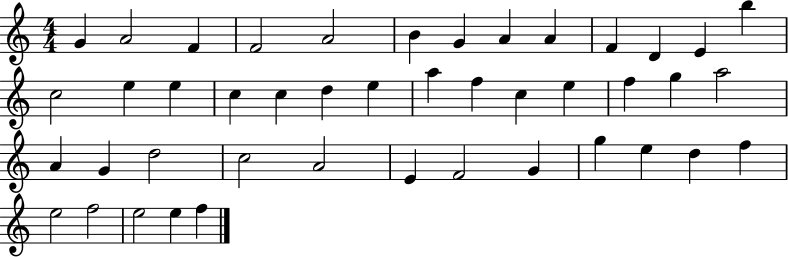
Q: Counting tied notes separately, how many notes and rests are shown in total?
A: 44